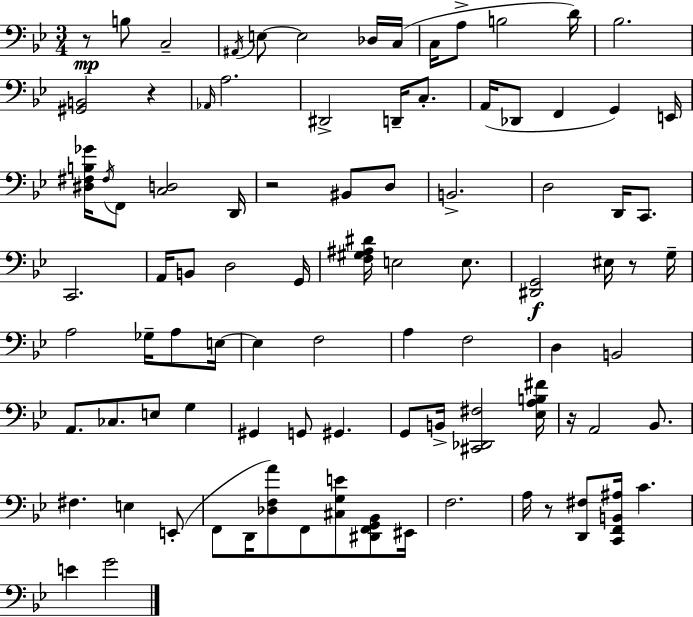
{
  \clef bass
  \numericTimeSignature
  \time 3/4
  \key bes \major
  r8\mp b8 c2-- | \acciaccatura { ais,16 } e8~ e2 des16 c16( | c16 a8-> b2 d'16) | bes2. | \break <gis, b,>2 r4 | \grace { aes,16 } a2. | dis,2-> d,16-- c8.-. | a,16( des,8 f,4 g,4) e,16 | \break <dis fis b ges'>16 \acciaccatura { fis16 } f,8 <c d>2 d,16 | r2 bis,8 d8 | b,2.-> | d2 d,16 c,8. | \break c,2. | a,16 b,8 d2 g,16 | <f gis ais dis'>16 e2 e8. | <dis, g,>2\f eis16 r8 g16-- | \break a2 ges16-- a8 e16~ | e4 f2 | a4 f2 | d4 b,2 | \break a,8. ces8. e8 g4 | gis,4 g,8 gis,4. | g,8 b,16-> <cis, des, fis>2 <ees a b fis'>16 | r16 a,2 bes,8. | \break fis4. e4 e,8-.( | f,8 d,16 <des f a'>8) f,8 <cis g e'>8 <dis, f, g, bes,>8 eis,16 | f2. | a16 r8 <d, fis>8 <c, f, b, ais>16 c'4. | \break e'4 g'2 | \bar "|."
}